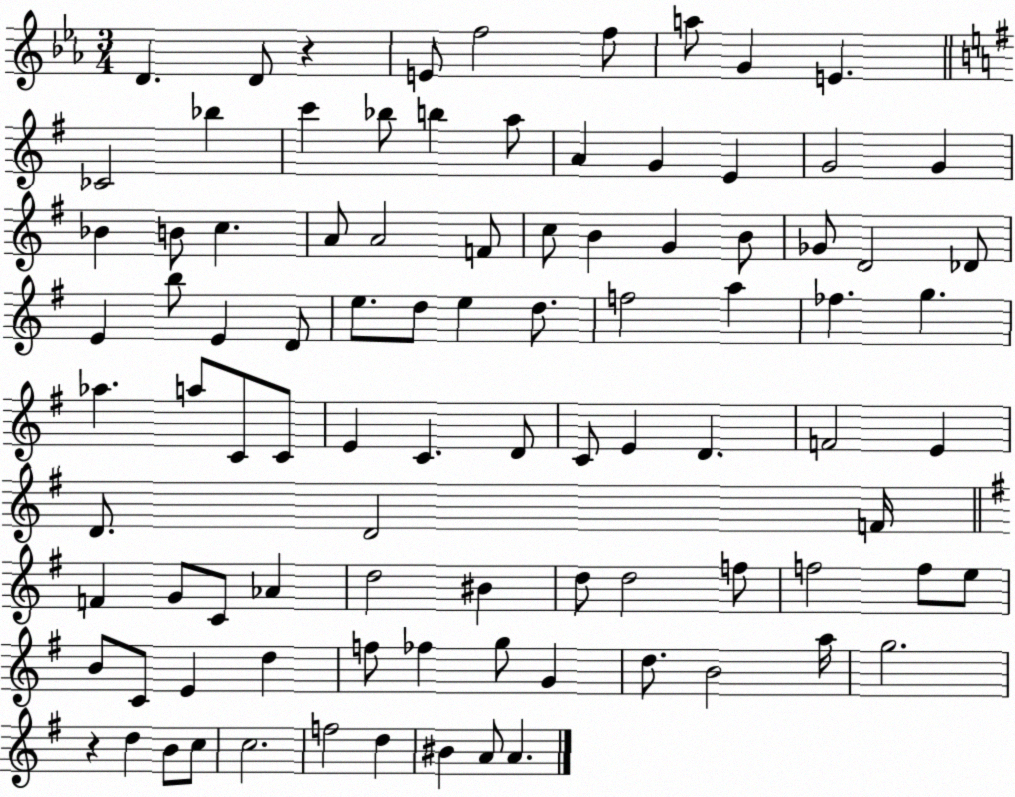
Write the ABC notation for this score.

X:1
T:
M:3/4
L:1/8
K:Eb
D3 D z2 | =E f4 f | =a G2 =E3 ||
K:G
_C4 _b2 | c'2 _b =b2 a | A2 G2 E2 | G4 G2 |
_B2 =B c3 | A A4 =F | c B2 G2 B | _G D4 _D |
E2 b E2 D | e3/2 d e2 d3/2 | =f4 a2 | _f3 g3 |
_a3 =a C C | E2 C3 D | C E2 D3 | =F4 E2 |
D3/2 D4 =F/2 ||
K:G
=F2 G C _A2 | d4 ^B2 | d d4 =f | =f4 =f e |
B C E2 d2 | =f _f2 g G2 | d3/2 B4 a/2 | g6 |
z2 d2 B c | c6 | =f4 d2 | ^B2 A A3 |]